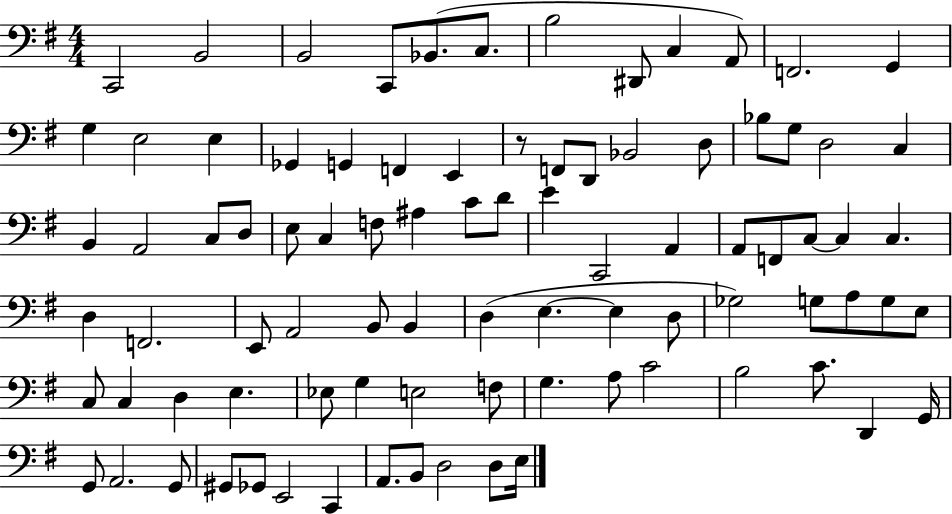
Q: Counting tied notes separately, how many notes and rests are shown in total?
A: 88